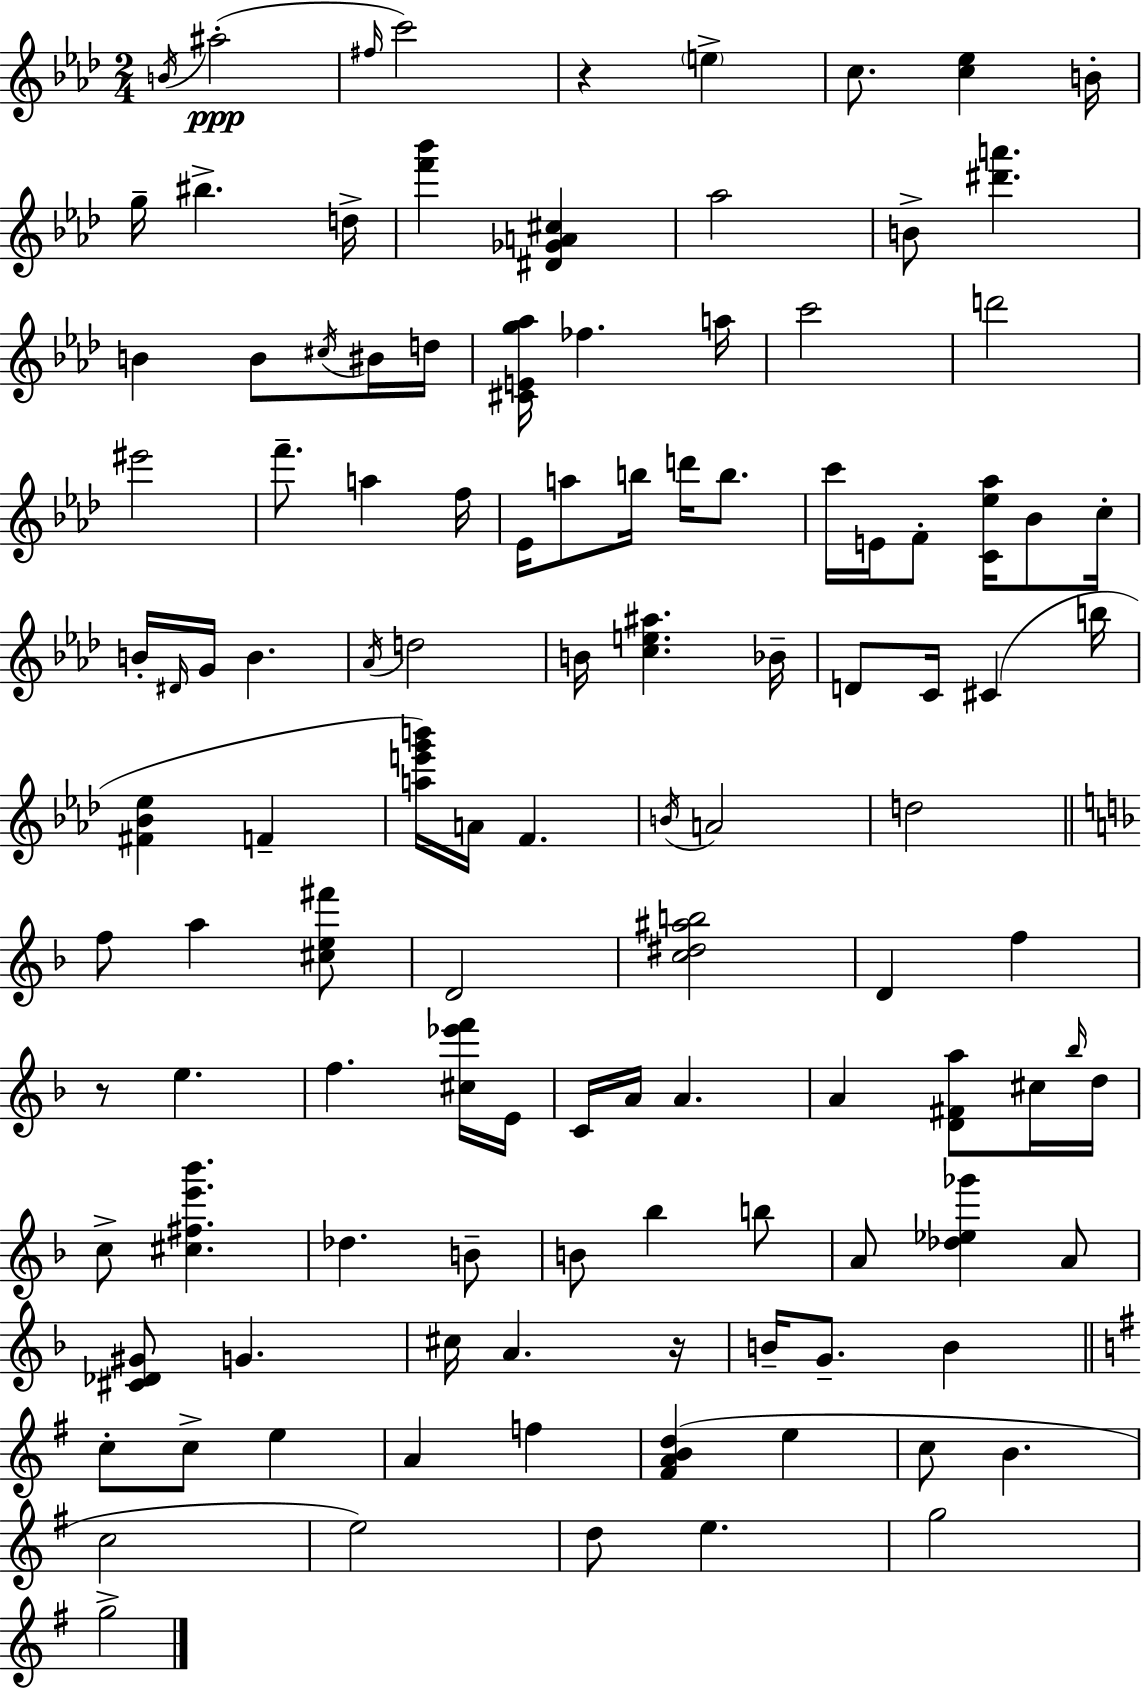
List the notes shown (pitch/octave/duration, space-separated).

{B4/s} A#5/h {F#5/s} C6/h R/q E5/q C5/e. [C5,Eb5]/q B4/s G5/s B#5/q. D5/s [F6,Bb6]/q [D#4,Gb4,A4,C#5]/q Ab5/h B4/e [D#6,A6]/q. B4/q B4/e {C#5/s} B#4/s D5/s [C#4,E4,G5,Ab5]/s Fb5/q. A5/s C6/h D6/h E#6/h F6/e. A5/q F5/s Eb4/s A5/e B5/s D6/s B5/e. C6/s E4/s F4/e [C4,Eb5,Ab5]/s Bb4/e C5/s B4/s {D#4/s} G4/s B4/q. {Ab4/s} D5/h B4/s [C5,E5,A#5]/q. Bb4/s D4/e C4/s C#4/q B5/s [F#4,Bb4,Eb5]/q F4/q [A5,E6,G6,B6]/s A4/s F4/q. {B4/s} A4/h D5/h F5/e A5/q [C#5,E5,F#6]/e D4/h [C5,D#5,A#5,B5]/h D4/q F5/q R/e E5/q. F5/q. [C#5,Eb6,F6]/s E4/s C4/s A4/s A4/q. A4/q [D4,F#4,A5]/e C#5/s {Bb5/s} D5/s C5/e [C#5,F#5,E6,Bb6]/q. Db5/q. B4/e B4/e Bb5/q B5/e A4/e [Db5,Eb5,Gb6]/q A4/e [C#4,Db4,G#4]/e G4/q. C#5/s A4/q. R/s B4/s G4/e. B4/q C5/e C5/e E5/q A4/q F5/q [F#4,A4,B4,D5]/q E5/q C5/e B4/q. C5/h E5/h D5/e E5/q. G5/h G5/h